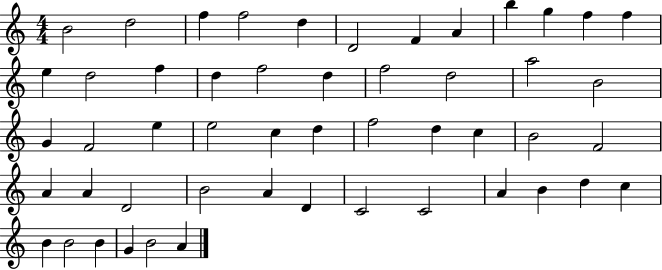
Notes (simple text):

B4/h D5/h F5/q F5/h D5/q D4/h F4/q A4/q B5/q G5/q F5/q F5/q E5/q D5/h F5/q D5/q F5/h D5/q F5/h D5/h A5/h B4/h G4/q F4/h E5/q E5/h C5/q D5/q F5/h D5/q C5/q B4/h F4/h A4/q A4/q D4/h B4/h A4/q D4/q C4/h C4/h A4/q B4/q D5/q C5/q B4/q B4/h B4/q G4/q B4/h A4/q